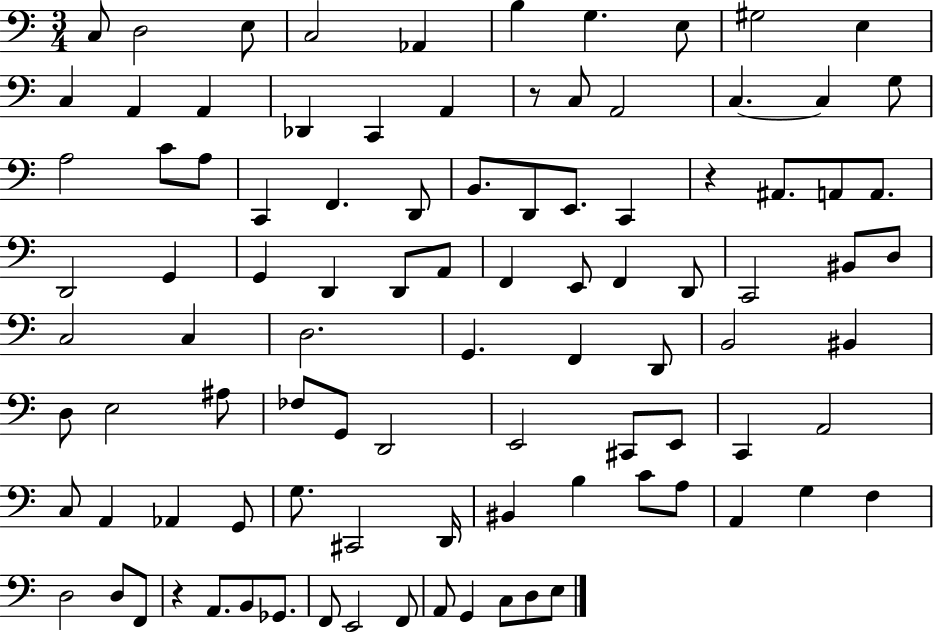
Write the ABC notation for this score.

X:1
T:
M:3/4
L:1/8
K:C clef=bass
C, D,4 E, | C,4 _A,,2 | B,2 G,3 E, | ^G,4 E,2 |
C,2 A,,2 A,,2 | _D,,2 C,,2 A,,2 | z C, A,,4 | C,3- C,2 G, |
A,4 C A, | C,,2 F,,3 D,, | B,,3/2 D,, E,,3/2 C,,2 | z2 ^A,,3/2 =A,, =A,,3/2 |
D,,4 G,,2 | G,,2 D,,2 D,, A,, | F,,2 E,, F,,2 D,, | C,,4 ^B,, D, |
C,4 C,2 | D,6 | G,,3 F,,2 D,, | B,,4 ^B,,2 |
D, E,4 ^A, | _F, G,, D,,4 | E,,4 ^C,, E,, | C,,2 A,,4 |
C, A,,2 _A,,2 G,, | G,3/2 ^C,,4 D,,/2 | ^B,,2 =B,2 C A, | A,,2 G,2 F,2 |
D,4 D, F,, | z2 A,,3/2 B,, _G,,3/2 | F,, E,,4 F,, | A,, G,,2 C, D, E, |]